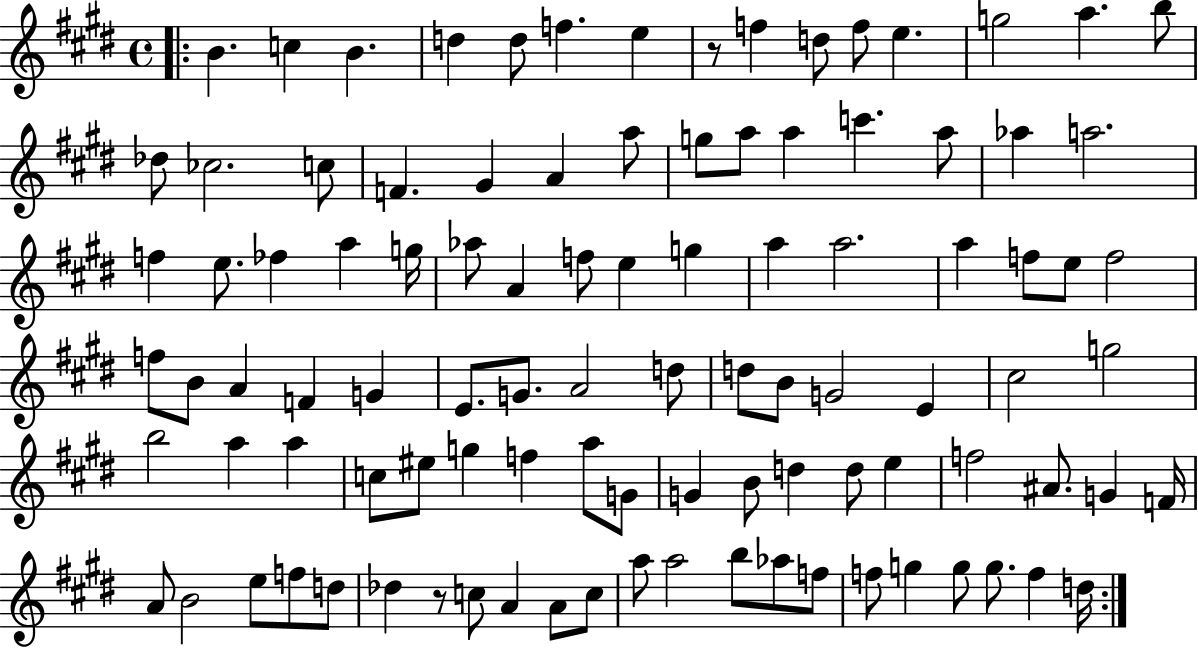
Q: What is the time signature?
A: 4/4